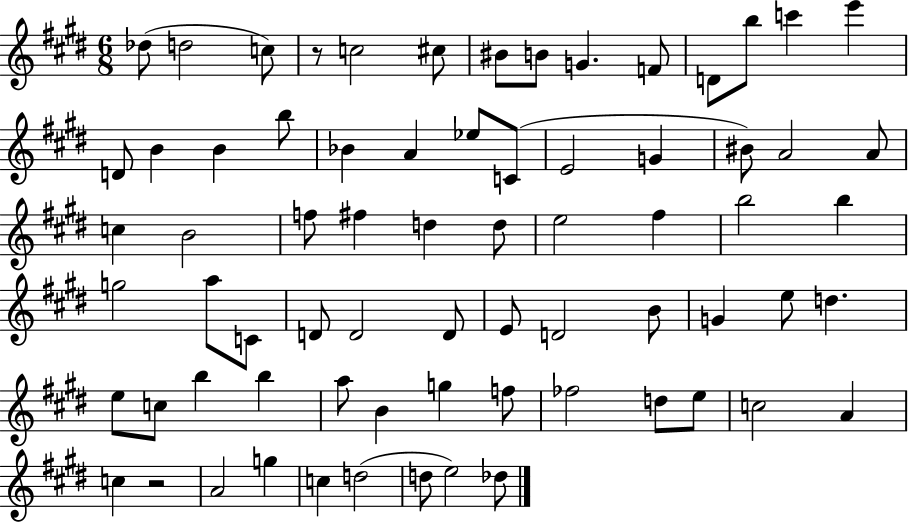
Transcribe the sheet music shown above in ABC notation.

X:1
T:
M:6/8
L:1/8
K:E
(_d =d4 =c) | z =c4 ^c | ^B =B =G3 =F | =D b =c'2 e'2 |
=D B2 B2 b | _B2 A2 _e (=C | E4 =G2 | ^B) A4 A |
=c2 B4 | =f ^f2 =d2 =d | e4 f2 | b4 b2 |
=g4 a =C | =D =D4 =D | E =D4 B | =G2 e =d3 |
e =c b2 b2 | a B2 =g2 =f | _f4 =d e | =c4 A2 |
=c2 z4 | A4 =g2 | =c2 (=d4 | =d e4) _d |]